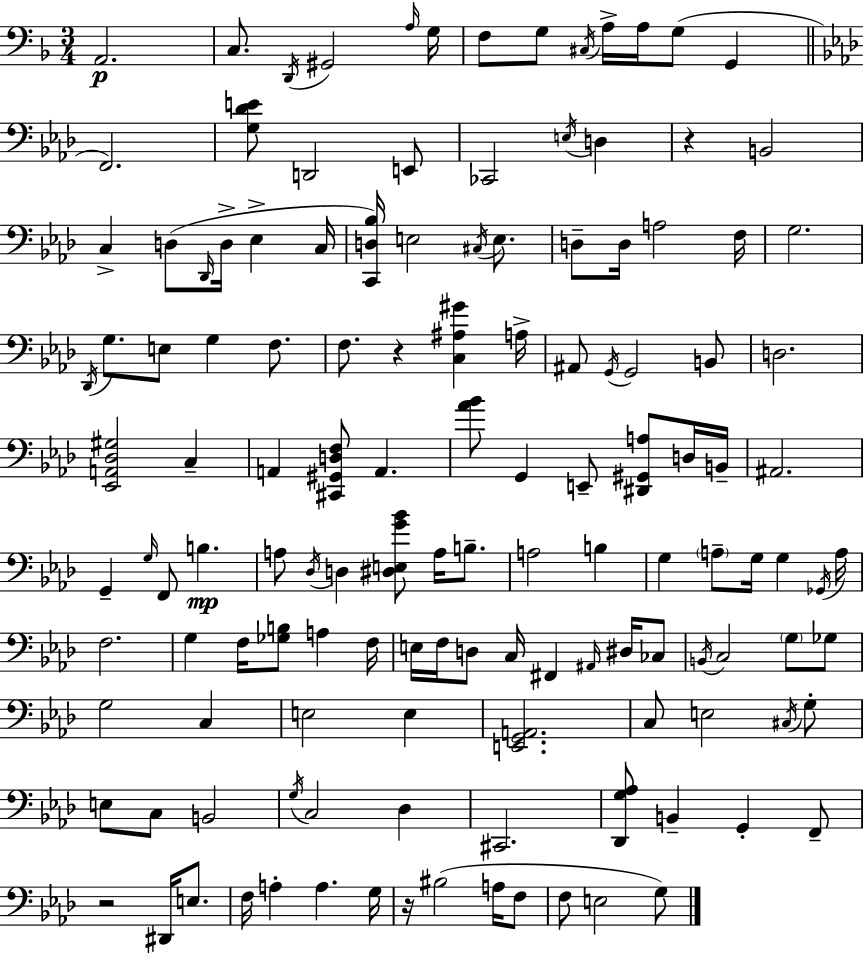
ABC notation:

X:1
T:
M:3/4
L:1/8
K:F clef=bass
!p!A,,6 | C,3/2 {/D,,/2} ^G,,4 {A,/2} =G,/2 | F, G, {/^C,/2} !accent!A,/2 A,/2 (G, G,,2 ||
K:Fm clef=bass
F,,6) | [G,D=E] =D,,4 =E,, | _C,,4 {/=E,/2} =D,2 | z2 =B,,4 |
!accent!C,2 (=D, {_D,,/2} !accent!=D,/2 !accent!E,2 C,/2 | [C,,=D,B,]/2) =E,4 {/^C,/2} =E,3/2 | !tenuto!=D, =D,/2 =A,4 F,/2 | G,6 |
{/D,,/2} G,3/2 =E, G,2 F,3/2 | F,3/2 z2 [C,^A,^G]2 !accent!=A,/2 | ^A,, {/G,,/2} G,,4 =B,, | =D,6 |
[E,,=A,,D,^G,]4 !tenuto!C,2 | =A,,2 [^C,,^G,,=D,F,] =A,,3 | [AB] G,,2 !tenuto!=E,, [^D,,^G,,=A,] =D,/2 !tenuto!=B,,/2 | ^A,,6 |
!tenuto!G,,2 {G,/2} F,, !mp!=B,3 | =A, {/D,/2} =D,2 [^D,=E,GB] =A,/2 !tenuto!=B,3/2 | =A,4 =B,2 | G,2 !tenuto!=A, G,/2 G,2 {/_G,,/2} =A,/2 |
F,6 | G,2 F,/2 [_G,=B,] =A,2 F,/2 | =E,/2 F,/2 =D, C,/2 ^F,,2 {^A,,/2} ^D,/2 _C, | {/=B,,/2} C,4 G, _G, |
G,4 C,2 | =E,4 =E,2 | [=E,,G,,=A,,]6 | C, =E,4 {/^C,/2} .G, |
=E, C, =B,,4 | {/G,/2} C,4 D,2 | ^C,,6 | [D,,G,A,] !tenuto!=B,,2 .G,,2 !tenuto!F,, |
z4 ^D,,/2 =E,3/2 | F,/2 .=A,2 =A,3 G,/2 | z/2 (^B,4 =A,/2 F, | F, =E,4 G,) |]